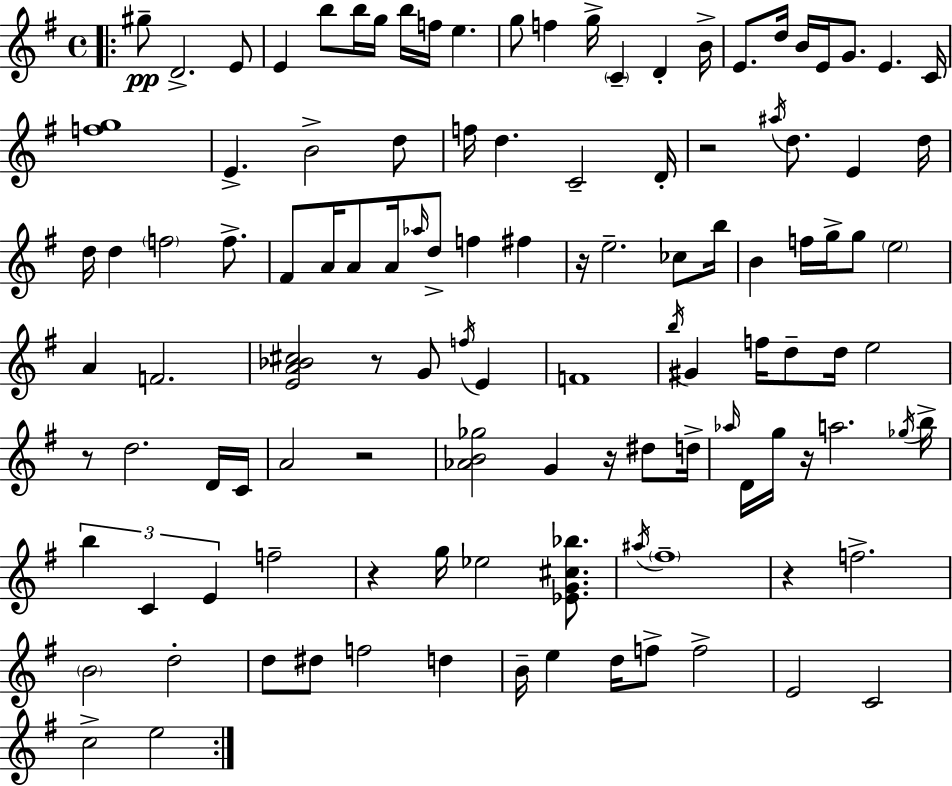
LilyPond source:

{
  \clef treble
  \time 4/4
  \defaultTimeSignature
  \key e \minor
  \repeat volta 2 { \bar ".|:" gis''8--\pp d'2.-> e'8 | e'4 b''8 b''16 g''16 b''16 f''16 e''4. | g''8 f''4 g''16-> \parenthesize c'4-- d'4-. b'16-> | e'8. d''16 b'16 e'16 g'8. e'4. c'16 | \break <f'' g''>1 | e'4.-> b'2-> d''8 | f''16 d''4. c'2-- d'16-. | r2 \acciaccatura { ais''16 } d''8. e'4 d''16 | \break d''16 d''4 \parenthesize f''2 f''8.-> | fis'8 a'16 a'8 a'16 \grace { aes''16 } d''8-> f''4 fis''4 | r16 e''2.-- ces''8 b''16 | b'4 f''16 g''16-> g''8 \parenthesize e''2 | \break a'4 f'2. | <e' a' bes' cis''>2 r8 g'8 \acciaccatura { f''16 } e'4 | f'1 | \acciaccatura { b''16 } gis'4 f''16 d''8-- d''16 e''2 | \break r8 d''2. d'16 c'16 | a'2 r2 | <aes' b' ges''>2 g'4 r16 dis''8 d''16-> | \grace { aes''16 } d'16 g''16 r16 a''2. \acciaccatura { ges''16 } b''16-> | \break \tuplet 3/2 { b''4 c'4 e'4 } f''2-- | r4 g''16 ees''2 <ees' g' cis'' bes''>8. | \acciaccatura { ais''16 } \parenthesize fis''1-- | r4 f''2.-> | \break \parenthesize b'2 d''2-. | d''8 dis''8 f''2 d''4 | b'16-- e''4 d''16 f''8-> f''2-> | e'2 c'2 | \break c''2-> e''2 | }
}